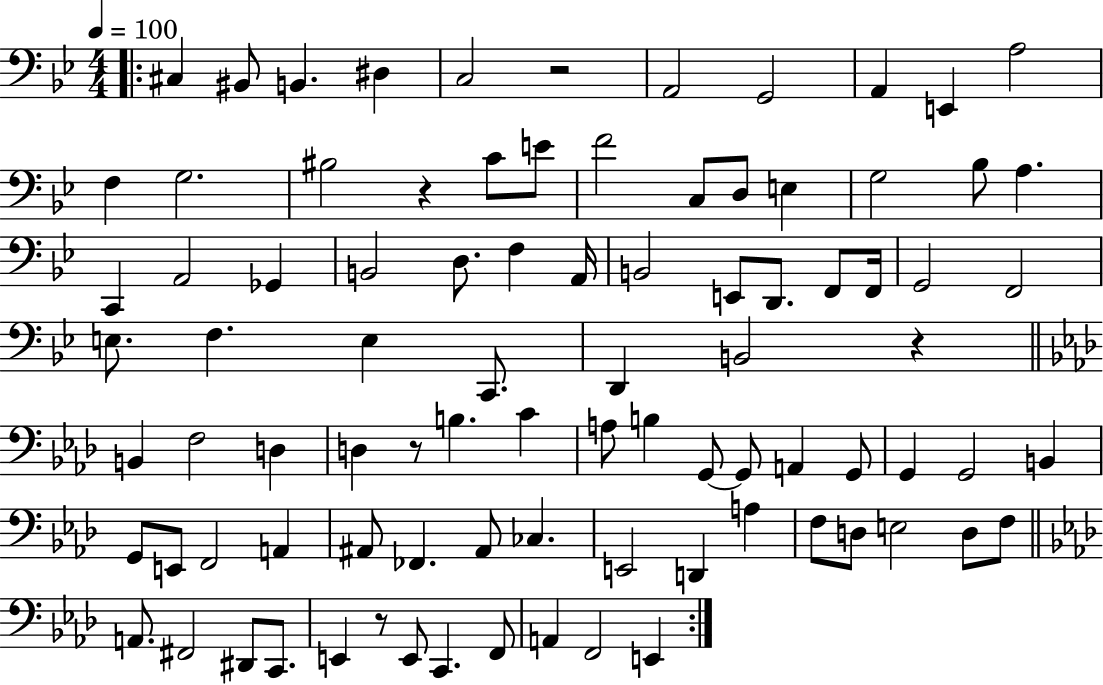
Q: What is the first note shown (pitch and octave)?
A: C#3